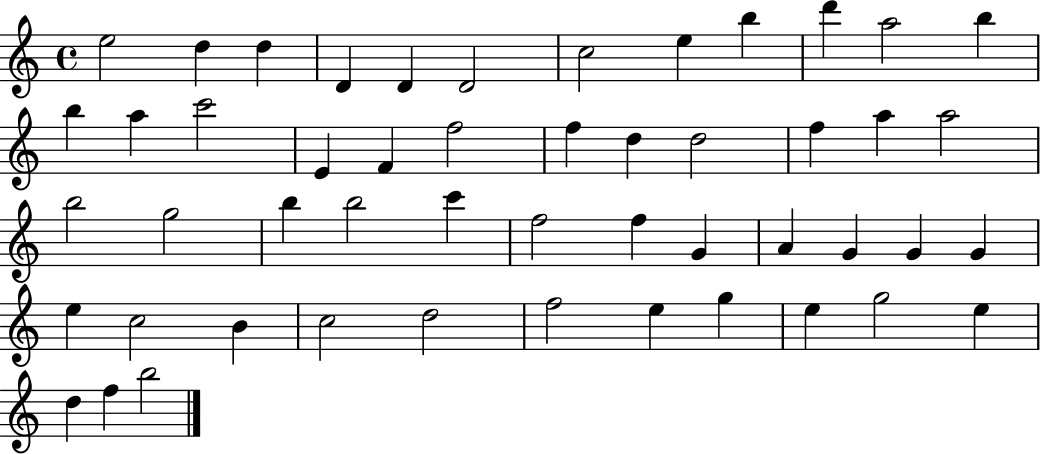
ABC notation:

X:1
T:
M:C
L:1/8
K:C
e4 d2 d2 | D2 D2 D4 | c4 e2 b2 | d'2 a4 b2 |
b2 a2 c'4 | E2 F2 f4 | f2 d2 d4 | f2 a2 a4 |
b4 g4 | b2 b4 c'2 | f4 f2 G2 | A2 G2 G2 G2 |
e2 c4 B2 | c4 d4 | f4 e2 g2 | e2 g4 e2 |
d2 f2 b4 |]